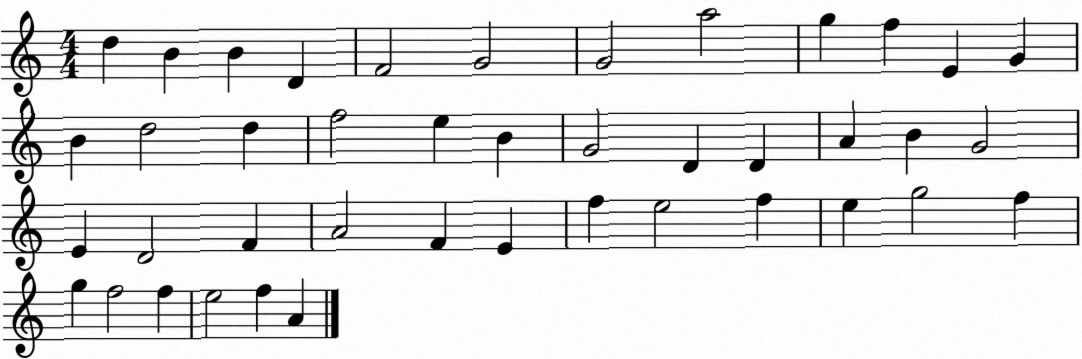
X:1
T:
M:4/4
L:1/8
K:C
d2 B2 B2 D2 | F4 G4 | G4 a4 | g2 f2 E2 G2 |
B2 d4 d2 | f4 e2 B2 | G4 D2 D2 | A2 B2 G4 |
E2 D4 F2 | A4 F2 E2 | f2 e4 f2 | e2 g4 f2 |
g2 f4 f2 | e4 f2 A2 |]